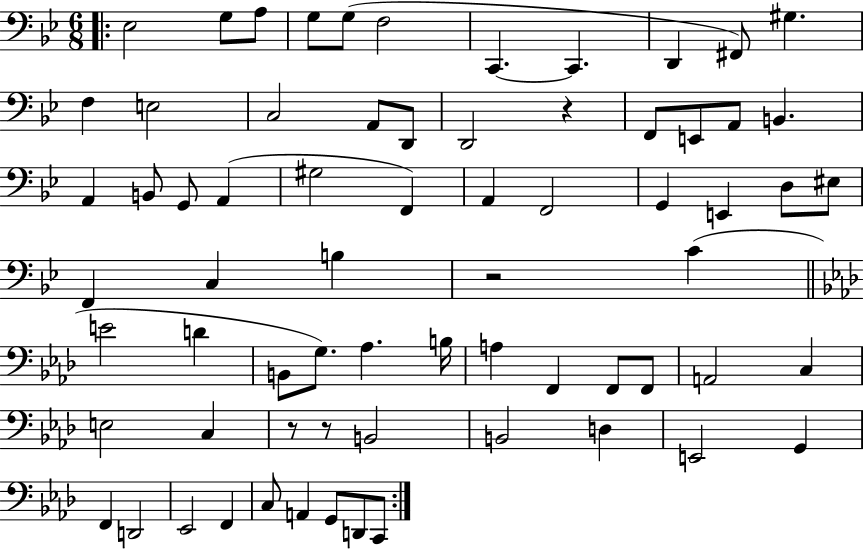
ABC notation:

X:1
T:
M:6/8
L:1/8
K:Bb clef=bass
|: E,4 G, A, | G, (G, F,4 | C,,3- C,,3 | D,,2 ^F,,) ^G,3 |
F,2 =E,4 | C,4 A,, D,, | D,,4 z2 | F,, =E,, A,, =B,,3 |
A,,2 =B,, G,, (A,,2 | ^G,4 F,,2) | A,,2 F,,4 | G,,2 =E,,2 D, ^E, |
F,,2 C,2 =B,2 | z4 (C2 ||
K:Ab clef=bass
=E4 =D2 | =B,, G,3/2) A,3 =B,/2 | =A,2 F,,2 F,, F,, | =A,,4 C,2 |
=E,4 C,2 | z z =B,,4 | =B,,4 =D,2 | =E,,4 G,,2 |
F,,2 =D,,4 | E,,4 F,,2 | C, =A,,2 G,, =D,, C,, :|